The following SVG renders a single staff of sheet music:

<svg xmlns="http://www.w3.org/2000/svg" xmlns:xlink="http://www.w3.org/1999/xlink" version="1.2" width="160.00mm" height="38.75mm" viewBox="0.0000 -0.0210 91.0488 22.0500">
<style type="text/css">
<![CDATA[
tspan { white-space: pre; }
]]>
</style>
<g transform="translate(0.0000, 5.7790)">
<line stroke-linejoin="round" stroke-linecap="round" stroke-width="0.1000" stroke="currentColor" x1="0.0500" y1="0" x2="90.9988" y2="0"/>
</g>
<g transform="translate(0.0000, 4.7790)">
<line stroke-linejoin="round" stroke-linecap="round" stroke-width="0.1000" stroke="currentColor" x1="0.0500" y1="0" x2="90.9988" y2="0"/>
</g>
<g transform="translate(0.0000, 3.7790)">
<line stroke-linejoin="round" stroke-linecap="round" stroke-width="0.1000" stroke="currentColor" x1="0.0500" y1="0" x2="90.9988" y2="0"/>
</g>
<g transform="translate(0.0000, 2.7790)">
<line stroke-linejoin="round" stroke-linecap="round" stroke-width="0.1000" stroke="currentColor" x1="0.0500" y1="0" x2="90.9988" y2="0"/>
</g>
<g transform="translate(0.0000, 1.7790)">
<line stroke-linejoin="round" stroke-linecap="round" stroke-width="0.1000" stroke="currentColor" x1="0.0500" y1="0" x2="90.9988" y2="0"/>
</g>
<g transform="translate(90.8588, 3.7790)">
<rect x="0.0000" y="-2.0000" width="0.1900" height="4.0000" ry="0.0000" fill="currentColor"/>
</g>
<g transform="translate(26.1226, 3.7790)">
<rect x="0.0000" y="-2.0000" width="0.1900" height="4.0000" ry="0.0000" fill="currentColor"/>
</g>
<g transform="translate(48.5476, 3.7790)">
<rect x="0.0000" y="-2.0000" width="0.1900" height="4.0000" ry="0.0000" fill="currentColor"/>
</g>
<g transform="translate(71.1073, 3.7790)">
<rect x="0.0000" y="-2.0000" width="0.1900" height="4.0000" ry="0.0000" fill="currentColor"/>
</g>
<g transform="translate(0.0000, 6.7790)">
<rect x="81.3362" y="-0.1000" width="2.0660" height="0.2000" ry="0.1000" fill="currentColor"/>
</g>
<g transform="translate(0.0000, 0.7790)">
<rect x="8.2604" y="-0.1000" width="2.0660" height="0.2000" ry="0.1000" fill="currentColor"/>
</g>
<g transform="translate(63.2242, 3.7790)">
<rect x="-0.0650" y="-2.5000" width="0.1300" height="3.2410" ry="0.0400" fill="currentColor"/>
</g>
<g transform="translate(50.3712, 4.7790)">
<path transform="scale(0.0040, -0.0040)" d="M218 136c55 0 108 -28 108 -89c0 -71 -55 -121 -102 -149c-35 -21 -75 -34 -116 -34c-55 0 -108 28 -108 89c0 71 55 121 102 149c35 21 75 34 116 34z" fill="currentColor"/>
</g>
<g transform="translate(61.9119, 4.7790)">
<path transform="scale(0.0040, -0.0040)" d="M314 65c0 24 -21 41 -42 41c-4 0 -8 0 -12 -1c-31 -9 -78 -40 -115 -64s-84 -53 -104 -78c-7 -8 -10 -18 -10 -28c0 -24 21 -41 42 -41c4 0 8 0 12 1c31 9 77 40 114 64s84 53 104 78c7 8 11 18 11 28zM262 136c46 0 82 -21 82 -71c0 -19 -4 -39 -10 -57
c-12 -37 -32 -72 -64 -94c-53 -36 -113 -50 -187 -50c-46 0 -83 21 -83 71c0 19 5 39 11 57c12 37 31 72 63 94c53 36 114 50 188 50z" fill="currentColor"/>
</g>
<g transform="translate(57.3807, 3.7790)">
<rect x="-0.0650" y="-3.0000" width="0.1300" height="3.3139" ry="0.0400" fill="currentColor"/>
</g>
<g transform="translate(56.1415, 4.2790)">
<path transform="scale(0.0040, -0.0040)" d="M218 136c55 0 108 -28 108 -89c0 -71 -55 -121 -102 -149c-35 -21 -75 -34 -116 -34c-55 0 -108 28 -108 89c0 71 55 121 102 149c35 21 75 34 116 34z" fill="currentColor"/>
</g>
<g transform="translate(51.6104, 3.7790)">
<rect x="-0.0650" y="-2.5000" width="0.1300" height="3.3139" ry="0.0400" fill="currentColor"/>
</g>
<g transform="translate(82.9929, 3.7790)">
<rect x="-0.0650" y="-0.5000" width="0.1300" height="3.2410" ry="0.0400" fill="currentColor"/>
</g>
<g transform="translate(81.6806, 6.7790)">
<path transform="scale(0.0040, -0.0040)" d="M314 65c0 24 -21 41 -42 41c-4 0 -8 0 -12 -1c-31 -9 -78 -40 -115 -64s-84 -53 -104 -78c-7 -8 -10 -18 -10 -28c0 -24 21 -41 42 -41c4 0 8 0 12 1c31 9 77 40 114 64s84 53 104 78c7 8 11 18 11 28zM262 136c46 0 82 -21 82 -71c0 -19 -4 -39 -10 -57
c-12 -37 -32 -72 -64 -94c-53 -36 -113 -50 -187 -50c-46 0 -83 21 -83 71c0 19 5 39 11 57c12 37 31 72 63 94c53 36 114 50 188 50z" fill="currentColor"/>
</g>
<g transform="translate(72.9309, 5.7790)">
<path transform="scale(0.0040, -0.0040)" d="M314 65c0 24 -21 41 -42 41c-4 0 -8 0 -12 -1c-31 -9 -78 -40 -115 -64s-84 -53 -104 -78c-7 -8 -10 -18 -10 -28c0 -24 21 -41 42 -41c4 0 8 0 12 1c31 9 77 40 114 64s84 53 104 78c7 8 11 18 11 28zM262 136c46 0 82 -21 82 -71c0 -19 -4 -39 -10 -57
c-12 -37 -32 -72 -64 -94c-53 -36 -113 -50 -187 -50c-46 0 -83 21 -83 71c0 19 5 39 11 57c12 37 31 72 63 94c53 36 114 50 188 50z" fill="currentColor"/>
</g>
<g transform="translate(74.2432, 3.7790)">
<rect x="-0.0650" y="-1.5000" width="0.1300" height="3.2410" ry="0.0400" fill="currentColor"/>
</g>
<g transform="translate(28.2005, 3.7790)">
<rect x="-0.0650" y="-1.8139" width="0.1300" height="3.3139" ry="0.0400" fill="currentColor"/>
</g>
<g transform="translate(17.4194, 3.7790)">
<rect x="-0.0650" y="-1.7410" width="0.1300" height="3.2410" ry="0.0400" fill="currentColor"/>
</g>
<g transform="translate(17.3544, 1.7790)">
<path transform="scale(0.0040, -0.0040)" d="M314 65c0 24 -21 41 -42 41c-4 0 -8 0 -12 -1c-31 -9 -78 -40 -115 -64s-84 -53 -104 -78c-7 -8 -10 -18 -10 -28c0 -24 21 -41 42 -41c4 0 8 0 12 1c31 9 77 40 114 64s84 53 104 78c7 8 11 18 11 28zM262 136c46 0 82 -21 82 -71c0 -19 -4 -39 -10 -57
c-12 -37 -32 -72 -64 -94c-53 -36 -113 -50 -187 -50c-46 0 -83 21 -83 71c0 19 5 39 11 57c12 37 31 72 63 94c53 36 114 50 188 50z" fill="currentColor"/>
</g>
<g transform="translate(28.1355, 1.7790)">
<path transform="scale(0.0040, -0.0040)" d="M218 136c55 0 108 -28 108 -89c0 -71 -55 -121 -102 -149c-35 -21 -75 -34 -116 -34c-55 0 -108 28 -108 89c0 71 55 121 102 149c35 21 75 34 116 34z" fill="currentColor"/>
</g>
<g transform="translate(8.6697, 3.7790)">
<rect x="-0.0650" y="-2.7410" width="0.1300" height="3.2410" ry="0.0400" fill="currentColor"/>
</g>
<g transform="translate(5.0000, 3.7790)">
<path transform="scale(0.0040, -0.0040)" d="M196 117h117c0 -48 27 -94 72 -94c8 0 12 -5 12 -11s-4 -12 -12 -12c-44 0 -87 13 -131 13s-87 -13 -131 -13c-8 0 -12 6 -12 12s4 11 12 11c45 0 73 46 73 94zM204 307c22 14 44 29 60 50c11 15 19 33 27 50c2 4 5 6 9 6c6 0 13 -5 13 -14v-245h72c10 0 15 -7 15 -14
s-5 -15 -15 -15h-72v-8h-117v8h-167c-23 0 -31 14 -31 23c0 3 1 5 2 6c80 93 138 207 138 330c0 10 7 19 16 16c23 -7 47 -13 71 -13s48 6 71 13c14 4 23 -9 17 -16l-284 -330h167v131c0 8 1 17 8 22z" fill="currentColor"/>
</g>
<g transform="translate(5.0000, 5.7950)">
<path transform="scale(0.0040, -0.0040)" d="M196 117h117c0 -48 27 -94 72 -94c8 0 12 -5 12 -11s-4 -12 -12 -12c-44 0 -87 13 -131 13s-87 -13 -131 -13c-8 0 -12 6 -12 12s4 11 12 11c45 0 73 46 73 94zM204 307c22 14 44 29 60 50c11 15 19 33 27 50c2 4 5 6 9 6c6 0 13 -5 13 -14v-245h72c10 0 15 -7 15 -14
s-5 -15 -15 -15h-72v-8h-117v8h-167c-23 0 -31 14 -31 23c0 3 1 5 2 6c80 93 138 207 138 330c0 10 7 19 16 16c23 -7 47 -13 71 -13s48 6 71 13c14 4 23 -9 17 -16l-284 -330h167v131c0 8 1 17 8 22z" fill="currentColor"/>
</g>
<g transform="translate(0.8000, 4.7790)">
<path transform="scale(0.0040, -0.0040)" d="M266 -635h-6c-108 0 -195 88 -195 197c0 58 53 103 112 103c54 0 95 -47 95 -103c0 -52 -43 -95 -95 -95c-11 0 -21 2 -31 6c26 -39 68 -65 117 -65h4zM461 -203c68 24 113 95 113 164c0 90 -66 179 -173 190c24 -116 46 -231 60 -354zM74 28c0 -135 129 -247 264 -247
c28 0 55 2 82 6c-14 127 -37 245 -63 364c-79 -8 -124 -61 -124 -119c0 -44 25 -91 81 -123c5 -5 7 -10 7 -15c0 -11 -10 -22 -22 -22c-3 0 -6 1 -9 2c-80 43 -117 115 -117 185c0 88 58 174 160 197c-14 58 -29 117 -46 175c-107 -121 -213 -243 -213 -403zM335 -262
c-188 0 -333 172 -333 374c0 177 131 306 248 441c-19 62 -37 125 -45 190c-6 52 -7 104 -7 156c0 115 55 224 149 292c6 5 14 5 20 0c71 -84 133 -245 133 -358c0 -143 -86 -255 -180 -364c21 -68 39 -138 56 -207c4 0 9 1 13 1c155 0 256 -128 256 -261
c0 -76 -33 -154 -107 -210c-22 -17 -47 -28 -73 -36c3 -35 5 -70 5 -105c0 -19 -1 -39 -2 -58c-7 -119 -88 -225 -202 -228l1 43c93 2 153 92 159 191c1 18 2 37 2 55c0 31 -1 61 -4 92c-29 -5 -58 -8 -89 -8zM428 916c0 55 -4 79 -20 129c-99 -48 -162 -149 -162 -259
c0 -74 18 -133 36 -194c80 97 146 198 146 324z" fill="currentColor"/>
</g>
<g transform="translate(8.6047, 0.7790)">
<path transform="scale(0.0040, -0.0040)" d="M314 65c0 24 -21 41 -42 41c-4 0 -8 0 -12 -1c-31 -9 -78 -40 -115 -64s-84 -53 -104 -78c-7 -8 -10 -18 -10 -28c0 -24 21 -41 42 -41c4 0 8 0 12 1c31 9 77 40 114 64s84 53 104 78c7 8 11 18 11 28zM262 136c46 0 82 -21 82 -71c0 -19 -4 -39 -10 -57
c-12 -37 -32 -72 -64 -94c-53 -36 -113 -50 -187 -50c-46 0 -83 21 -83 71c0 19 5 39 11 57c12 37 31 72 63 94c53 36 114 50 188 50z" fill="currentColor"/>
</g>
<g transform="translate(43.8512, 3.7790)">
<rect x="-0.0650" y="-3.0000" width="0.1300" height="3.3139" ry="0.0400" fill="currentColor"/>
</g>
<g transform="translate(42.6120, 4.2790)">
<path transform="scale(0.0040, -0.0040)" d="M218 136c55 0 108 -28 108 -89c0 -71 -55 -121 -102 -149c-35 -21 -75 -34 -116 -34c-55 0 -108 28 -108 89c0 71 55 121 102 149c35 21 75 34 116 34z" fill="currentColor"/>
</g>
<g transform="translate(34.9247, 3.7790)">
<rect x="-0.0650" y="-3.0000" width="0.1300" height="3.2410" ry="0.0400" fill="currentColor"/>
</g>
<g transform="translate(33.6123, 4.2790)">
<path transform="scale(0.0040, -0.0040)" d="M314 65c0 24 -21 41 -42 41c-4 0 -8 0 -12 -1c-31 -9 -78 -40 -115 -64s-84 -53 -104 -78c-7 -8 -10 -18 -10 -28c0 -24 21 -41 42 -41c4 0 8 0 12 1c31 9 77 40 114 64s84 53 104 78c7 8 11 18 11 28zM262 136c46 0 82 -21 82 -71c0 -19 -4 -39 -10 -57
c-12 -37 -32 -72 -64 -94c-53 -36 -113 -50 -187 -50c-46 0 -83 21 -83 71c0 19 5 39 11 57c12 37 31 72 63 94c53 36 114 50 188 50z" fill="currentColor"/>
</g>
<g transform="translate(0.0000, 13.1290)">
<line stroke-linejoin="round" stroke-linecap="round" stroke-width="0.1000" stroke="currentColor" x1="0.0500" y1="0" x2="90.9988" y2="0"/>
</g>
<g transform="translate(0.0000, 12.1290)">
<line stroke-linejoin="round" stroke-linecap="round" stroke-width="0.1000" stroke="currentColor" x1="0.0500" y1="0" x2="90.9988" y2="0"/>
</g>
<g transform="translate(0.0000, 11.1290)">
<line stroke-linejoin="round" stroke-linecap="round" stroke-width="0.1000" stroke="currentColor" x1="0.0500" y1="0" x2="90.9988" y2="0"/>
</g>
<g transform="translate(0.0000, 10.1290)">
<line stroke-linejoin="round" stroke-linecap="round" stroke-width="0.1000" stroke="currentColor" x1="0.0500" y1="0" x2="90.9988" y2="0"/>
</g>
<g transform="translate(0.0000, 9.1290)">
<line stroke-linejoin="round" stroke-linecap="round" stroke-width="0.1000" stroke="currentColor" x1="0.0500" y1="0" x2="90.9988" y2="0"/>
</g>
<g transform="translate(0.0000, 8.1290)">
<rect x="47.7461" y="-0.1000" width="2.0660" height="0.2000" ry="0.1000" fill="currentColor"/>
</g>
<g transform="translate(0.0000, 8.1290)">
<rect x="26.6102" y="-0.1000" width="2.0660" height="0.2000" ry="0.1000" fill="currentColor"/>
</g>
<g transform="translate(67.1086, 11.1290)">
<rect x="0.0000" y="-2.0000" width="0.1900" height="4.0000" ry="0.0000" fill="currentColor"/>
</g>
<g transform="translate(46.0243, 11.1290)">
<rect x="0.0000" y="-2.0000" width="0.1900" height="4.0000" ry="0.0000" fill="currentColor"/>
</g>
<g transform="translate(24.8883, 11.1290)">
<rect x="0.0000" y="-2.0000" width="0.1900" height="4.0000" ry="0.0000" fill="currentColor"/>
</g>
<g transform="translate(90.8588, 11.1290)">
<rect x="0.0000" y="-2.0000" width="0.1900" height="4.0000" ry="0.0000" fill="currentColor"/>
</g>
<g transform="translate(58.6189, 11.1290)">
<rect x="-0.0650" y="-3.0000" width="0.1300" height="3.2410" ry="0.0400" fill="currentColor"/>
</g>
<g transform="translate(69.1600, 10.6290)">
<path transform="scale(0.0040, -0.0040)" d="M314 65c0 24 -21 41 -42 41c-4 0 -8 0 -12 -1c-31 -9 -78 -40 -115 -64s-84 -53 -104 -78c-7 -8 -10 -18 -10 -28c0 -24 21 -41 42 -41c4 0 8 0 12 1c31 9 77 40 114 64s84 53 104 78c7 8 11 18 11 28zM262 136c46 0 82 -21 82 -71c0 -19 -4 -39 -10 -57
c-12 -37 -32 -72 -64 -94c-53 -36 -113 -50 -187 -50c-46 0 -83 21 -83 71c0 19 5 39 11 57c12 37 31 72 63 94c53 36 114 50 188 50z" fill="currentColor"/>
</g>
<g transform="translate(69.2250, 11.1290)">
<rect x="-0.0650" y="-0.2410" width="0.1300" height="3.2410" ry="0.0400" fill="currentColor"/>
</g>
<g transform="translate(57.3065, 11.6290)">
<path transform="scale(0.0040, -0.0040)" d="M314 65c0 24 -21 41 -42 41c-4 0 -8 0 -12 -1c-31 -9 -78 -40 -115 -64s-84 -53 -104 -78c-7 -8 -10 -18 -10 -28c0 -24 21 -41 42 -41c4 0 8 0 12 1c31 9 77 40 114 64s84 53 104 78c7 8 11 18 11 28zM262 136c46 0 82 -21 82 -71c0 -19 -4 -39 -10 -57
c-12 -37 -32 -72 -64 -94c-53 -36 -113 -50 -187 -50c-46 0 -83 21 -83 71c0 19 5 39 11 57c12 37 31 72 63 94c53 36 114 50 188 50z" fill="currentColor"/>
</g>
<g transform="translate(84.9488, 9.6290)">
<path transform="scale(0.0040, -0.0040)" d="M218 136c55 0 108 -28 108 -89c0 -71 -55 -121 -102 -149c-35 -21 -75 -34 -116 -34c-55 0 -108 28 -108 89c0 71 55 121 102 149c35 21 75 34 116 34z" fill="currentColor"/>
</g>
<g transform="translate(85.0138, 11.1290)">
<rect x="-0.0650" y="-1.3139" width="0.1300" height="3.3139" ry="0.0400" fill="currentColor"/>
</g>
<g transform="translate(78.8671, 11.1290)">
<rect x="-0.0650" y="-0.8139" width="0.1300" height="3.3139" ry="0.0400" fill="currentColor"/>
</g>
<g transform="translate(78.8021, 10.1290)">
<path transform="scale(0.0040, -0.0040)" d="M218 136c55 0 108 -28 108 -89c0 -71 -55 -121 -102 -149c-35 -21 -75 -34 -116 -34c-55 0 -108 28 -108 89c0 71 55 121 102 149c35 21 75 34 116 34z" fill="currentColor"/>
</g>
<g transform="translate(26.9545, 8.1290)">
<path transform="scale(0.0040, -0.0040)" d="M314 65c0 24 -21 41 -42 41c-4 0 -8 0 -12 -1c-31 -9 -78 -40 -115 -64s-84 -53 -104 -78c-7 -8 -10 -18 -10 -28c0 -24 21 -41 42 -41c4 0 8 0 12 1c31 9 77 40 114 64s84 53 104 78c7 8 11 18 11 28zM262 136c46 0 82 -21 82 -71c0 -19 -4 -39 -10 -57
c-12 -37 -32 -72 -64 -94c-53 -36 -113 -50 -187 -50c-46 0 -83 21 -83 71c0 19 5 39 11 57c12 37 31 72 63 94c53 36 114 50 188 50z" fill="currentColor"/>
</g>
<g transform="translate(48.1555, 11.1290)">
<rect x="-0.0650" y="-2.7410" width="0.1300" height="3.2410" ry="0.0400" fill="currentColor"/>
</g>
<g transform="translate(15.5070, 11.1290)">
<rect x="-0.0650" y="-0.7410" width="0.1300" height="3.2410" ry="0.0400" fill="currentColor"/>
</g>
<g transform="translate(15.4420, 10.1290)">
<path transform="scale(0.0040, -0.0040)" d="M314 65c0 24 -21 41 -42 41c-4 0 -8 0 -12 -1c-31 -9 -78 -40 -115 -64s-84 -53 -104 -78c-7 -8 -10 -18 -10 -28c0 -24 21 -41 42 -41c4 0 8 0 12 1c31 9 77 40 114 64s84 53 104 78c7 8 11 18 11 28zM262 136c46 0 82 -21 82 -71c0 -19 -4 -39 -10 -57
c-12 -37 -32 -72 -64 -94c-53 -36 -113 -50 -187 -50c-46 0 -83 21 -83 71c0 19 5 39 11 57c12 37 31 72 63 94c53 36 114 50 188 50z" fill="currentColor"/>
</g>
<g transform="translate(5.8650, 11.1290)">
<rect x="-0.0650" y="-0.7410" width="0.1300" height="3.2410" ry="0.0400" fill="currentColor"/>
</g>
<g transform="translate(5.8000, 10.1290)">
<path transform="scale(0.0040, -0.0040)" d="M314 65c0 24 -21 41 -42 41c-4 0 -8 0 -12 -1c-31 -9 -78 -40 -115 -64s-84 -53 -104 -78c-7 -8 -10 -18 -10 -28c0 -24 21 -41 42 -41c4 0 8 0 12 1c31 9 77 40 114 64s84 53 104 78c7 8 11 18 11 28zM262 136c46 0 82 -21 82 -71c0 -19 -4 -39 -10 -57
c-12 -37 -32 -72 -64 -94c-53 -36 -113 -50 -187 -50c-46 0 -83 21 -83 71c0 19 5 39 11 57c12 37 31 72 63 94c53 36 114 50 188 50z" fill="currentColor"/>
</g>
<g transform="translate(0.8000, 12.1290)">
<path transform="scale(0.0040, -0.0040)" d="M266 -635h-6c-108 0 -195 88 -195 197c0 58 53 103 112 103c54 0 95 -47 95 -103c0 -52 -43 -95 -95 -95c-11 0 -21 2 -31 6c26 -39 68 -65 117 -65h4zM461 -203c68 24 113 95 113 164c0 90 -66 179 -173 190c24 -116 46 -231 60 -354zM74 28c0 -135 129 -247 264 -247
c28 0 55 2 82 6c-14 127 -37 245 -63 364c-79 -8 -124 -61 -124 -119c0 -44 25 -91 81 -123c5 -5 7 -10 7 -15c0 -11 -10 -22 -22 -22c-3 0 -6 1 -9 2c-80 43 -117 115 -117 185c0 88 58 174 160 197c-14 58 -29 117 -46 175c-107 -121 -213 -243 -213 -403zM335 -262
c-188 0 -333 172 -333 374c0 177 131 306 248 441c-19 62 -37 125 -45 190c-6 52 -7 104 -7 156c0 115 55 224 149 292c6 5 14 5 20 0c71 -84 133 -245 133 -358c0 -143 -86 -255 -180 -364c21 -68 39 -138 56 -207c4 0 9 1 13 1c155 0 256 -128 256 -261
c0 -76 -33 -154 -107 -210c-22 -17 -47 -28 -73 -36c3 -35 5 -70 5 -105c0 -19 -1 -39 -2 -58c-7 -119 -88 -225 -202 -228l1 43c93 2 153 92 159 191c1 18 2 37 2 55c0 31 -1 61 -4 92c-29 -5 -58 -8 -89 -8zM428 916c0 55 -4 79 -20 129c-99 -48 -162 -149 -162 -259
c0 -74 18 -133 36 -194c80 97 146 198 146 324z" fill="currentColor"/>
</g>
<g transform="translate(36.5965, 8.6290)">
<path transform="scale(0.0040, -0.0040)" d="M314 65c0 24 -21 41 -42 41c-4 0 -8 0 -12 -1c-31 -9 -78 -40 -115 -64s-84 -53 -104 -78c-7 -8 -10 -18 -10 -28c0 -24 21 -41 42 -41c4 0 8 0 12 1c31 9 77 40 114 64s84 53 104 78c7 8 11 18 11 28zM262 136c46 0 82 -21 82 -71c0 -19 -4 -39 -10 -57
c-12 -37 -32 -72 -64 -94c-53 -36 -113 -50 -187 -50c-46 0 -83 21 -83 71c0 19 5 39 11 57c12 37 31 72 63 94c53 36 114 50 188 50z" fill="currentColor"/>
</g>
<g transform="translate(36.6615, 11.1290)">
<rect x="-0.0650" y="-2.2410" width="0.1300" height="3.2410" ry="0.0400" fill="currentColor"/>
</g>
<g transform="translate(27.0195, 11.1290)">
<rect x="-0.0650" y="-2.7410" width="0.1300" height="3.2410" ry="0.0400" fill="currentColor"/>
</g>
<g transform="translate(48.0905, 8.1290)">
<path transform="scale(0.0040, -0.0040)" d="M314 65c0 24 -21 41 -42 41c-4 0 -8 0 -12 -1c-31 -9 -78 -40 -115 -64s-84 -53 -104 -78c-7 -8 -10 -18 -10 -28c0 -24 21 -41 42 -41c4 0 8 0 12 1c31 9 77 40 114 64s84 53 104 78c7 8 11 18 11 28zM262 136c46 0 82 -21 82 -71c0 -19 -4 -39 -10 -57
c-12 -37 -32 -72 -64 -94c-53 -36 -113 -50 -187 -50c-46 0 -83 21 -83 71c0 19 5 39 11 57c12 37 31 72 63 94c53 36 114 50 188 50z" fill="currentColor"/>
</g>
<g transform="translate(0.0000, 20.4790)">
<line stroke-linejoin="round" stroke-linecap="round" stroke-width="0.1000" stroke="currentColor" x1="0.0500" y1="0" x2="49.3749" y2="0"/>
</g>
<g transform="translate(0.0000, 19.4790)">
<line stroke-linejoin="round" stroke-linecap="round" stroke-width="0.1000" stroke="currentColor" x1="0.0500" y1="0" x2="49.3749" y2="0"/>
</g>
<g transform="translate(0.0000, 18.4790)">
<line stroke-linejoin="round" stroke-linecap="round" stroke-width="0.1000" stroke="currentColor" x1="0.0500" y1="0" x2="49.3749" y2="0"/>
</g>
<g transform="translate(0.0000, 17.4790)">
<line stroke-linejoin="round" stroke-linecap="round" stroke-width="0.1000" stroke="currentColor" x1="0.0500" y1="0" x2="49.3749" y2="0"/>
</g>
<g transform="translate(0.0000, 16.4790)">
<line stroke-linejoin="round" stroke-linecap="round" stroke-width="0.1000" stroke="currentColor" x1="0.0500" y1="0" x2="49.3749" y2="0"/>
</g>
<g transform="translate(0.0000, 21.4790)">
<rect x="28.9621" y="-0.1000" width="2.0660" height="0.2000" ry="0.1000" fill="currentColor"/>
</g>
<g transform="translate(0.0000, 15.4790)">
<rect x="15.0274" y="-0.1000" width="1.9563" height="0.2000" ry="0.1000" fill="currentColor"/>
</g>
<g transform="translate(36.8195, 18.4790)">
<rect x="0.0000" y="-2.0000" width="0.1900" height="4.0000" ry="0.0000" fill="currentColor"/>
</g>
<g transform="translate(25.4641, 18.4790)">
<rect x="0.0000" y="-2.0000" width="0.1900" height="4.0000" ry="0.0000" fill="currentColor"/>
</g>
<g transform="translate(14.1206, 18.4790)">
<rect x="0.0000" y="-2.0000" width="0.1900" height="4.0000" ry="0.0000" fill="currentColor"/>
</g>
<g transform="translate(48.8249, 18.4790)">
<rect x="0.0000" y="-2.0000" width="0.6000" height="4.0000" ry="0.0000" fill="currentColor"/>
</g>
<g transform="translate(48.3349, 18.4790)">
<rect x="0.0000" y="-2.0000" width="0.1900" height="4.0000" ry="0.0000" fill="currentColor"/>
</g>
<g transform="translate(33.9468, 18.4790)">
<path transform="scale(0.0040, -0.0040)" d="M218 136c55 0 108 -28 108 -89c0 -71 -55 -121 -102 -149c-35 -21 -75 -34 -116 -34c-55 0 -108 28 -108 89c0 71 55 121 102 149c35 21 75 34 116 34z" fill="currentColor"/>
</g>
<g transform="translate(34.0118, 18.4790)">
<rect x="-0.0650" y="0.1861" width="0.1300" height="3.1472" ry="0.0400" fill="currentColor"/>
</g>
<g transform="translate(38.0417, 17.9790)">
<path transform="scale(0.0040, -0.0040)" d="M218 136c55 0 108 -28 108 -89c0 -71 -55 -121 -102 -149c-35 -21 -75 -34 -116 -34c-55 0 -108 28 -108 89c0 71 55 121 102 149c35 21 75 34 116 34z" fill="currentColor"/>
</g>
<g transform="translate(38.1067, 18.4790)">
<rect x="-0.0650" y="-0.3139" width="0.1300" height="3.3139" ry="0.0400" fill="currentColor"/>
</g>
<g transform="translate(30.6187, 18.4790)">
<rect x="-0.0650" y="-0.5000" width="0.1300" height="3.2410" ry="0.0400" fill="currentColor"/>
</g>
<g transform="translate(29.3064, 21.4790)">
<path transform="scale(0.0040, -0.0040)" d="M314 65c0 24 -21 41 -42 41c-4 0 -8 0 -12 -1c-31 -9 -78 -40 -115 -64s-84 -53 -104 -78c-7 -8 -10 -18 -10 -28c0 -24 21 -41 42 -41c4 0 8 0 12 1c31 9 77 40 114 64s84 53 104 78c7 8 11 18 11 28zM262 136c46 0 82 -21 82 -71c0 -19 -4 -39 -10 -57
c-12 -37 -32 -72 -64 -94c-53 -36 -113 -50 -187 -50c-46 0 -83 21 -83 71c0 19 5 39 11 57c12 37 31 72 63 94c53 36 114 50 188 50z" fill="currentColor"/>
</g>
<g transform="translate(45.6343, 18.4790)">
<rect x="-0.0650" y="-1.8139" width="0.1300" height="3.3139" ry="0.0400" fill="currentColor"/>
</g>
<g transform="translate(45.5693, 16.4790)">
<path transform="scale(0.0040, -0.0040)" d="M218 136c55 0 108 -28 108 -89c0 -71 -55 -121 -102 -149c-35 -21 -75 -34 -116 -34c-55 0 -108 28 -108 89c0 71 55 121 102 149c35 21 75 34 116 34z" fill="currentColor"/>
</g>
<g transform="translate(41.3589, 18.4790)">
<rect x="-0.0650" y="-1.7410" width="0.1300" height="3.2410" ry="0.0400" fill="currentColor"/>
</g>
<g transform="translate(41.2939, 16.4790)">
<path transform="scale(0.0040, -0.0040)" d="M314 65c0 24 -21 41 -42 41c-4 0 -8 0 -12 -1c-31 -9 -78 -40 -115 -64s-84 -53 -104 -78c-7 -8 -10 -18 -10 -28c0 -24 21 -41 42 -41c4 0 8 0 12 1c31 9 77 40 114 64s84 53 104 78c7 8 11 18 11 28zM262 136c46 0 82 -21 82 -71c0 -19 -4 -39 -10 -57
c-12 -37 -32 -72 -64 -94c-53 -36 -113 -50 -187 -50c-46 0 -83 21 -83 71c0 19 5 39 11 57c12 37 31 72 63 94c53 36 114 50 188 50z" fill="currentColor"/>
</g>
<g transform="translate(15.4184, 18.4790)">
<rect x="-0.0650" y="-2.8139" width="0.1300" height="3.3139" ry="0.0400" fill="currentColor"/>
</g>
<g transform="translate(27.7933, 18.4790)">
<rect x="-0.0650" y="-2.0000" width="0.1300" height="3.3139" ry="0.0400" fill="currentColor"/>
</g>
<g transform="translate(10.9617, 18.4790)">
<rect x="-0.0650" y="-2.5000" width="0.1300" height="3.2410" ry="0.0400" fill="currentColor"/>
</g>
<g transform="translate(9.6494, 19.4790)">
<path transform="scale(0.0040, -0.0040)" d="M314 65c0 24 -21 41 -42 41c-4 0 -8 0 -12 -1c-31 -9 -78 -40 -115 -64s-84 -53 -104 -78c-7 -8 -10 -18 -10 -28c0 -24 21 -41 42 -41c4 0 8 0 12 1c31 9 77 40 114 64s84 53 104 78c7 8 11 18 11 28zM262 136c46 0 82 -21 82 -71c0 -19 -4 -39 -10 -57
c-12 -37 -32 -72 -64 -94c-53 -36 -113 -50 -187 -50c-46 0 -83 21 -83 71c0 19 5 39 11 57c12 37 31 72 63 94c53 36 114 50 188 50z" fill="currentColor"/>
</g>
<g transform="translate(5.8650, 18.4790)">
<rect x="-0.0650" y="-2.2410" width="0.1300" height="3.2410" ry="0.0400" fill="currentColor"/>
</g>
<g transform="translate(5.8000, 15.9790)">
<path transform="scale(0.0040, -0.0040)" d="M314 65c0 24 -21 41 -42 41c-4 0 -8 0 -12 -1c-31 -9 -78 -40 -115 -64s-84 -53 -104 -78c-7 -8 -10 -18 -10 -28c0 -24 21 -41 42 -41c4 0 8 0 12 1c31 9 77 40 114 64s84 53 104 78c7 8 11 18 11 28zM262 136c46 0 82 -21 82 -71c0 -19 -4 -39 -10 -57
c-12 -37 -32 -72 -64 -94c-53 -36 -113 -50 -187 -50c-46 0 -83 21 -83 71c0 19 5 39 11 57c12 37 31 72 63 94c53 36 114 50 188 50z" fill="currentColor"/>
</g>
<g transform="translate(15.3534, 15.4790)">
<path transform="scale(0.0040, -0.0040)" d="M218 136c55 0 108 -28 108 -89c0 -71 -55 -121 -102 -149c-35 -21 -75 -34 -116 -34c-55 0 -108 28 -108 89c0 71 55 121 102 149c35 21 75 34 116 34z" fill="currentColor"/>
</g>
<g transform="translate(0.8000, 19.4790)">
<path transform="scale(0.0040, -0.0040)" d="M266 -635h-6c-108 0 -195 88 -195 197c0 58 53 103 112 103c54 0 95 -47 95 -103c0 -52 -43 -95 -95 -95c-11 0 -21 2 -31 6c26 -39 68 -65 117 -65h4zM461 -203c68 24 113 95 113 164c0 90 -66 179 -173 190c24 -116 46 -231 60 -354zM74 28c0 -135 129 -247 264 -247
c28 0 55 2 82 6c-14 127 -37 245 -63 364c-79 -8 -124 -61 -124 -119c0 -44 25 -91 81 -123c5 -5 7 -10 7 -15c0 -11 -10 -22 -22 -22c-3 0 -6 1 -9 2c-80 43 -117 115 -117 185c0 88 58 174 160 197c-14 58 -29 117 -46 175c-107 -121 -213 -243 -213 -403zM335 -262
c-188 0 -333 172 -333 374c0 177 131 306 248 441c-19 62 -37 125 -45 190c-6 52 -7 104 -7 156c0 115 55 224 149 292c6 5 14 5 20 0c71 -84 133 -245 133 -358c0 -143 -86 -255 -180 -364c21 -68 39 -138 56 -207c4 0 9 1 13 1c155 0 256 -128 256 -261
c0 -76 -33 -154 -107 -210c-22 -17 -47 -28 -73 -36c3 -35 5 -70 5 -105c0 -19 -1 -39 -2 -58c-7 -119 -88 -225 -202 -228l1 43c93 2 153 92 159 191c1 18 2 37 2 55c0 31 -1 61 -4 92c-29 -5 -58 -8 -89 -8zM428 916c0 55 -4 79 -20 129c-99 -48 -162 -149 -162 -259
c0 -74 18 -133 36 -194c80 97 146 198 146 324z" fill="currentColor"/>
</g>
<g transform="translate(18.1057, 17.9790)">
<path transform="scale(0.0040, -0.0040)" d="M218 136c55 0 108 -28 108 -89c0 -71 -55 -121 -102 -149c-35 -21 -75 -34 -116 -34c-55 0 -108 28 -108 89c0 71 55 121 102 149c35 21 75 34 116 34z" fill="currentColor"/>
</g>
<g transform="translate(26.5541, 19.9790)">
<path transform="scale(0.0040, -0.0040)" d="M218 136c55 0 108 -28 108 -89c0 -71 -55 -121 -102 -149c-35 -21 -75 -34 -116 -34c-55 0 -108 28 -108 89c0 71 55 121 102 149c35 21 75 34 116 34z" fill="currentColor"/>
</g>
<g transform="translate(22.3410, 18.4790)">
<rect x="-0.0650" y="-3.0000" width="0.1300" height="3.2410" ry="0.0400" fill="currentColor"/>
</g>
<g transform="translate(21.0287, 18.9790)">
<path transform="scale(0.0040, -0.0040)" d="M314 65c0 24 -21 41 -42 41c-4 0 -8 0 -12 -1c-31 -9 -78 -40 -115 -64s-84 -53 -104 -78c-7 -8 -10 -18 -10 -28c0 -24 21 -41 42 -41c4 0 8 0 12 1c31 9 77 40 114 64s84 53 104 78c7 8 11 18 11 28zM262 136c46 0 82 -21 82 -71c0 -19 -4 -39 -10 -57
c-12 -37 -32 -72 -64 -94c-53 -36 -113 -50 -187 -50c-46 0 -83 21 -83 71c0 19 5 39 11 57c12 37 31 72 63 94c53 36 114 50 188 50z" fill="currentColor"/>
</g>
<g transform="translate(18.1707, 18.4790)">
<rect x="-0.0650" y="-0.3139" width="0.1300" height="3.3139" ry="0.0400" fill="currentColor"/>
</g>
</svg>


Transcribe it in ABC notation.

X:1
T:
M:4/4
L:1/8
K:C
a4 f4 | f2 A4 A2 | G2 A2 G4 | E4 C4 |
d4 d4 | a4 g4 | a4 A4 | c4 d2 e2 |
g4 G4 | a2 c2 A4 | F2 C4 B2 | c2 f4 f2 |]